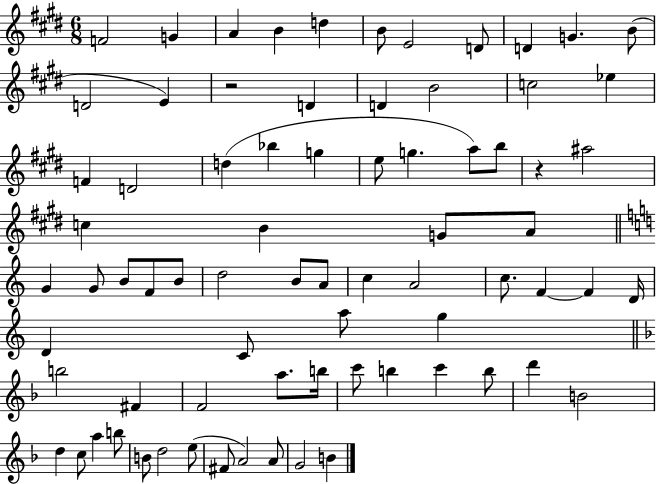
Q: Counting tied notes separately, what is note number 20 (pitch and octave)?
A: D4